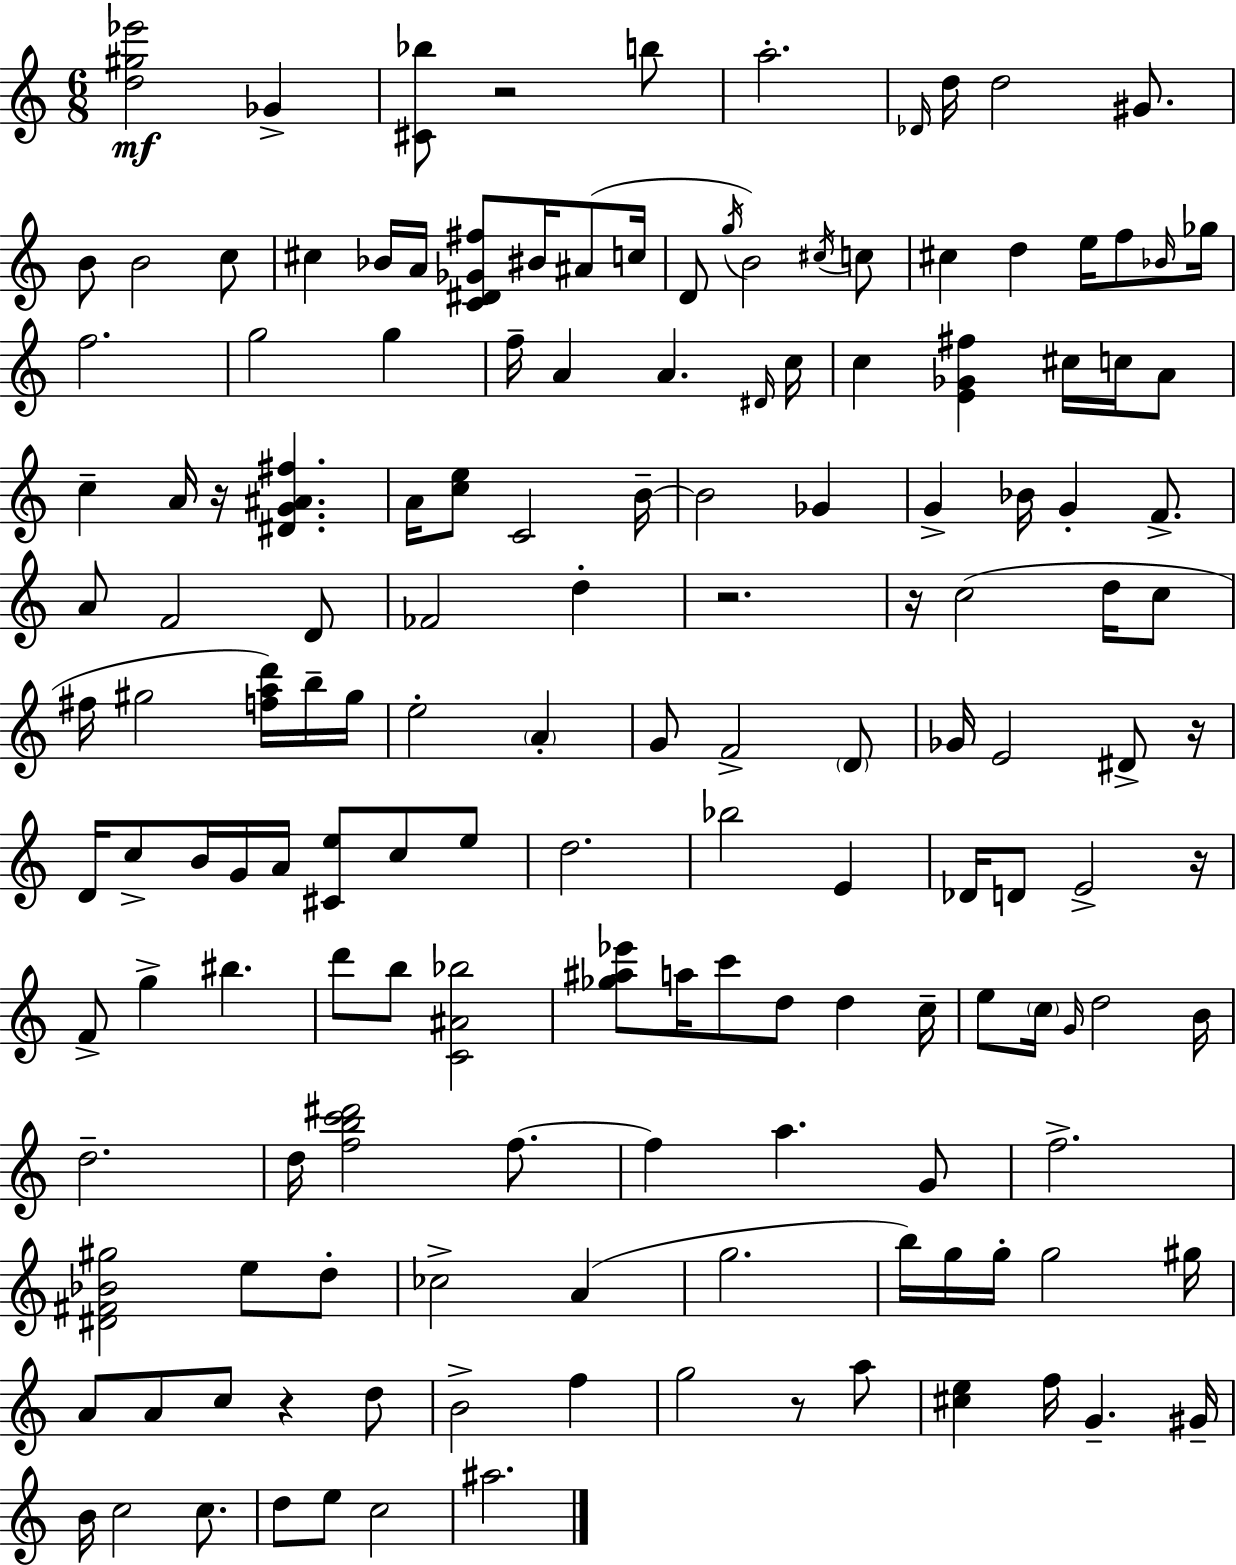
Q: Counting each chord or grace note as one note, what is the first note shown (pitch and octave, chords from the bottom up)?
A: [D5,G#5,Eb6]